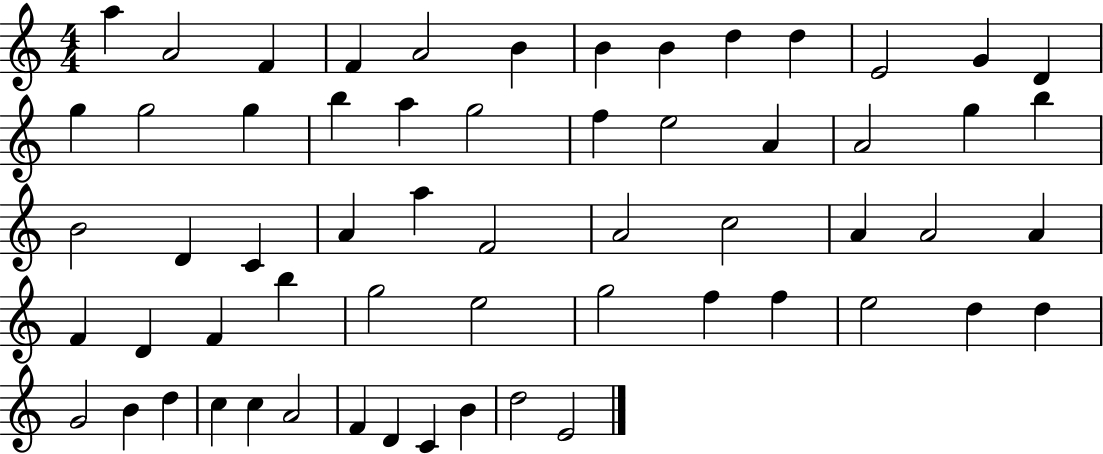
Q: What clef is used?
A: treble